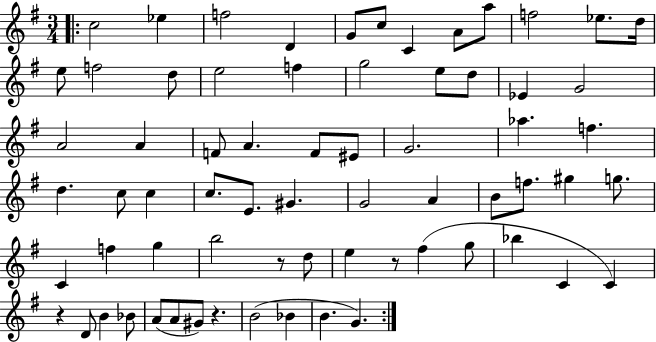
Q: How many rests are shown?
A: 4